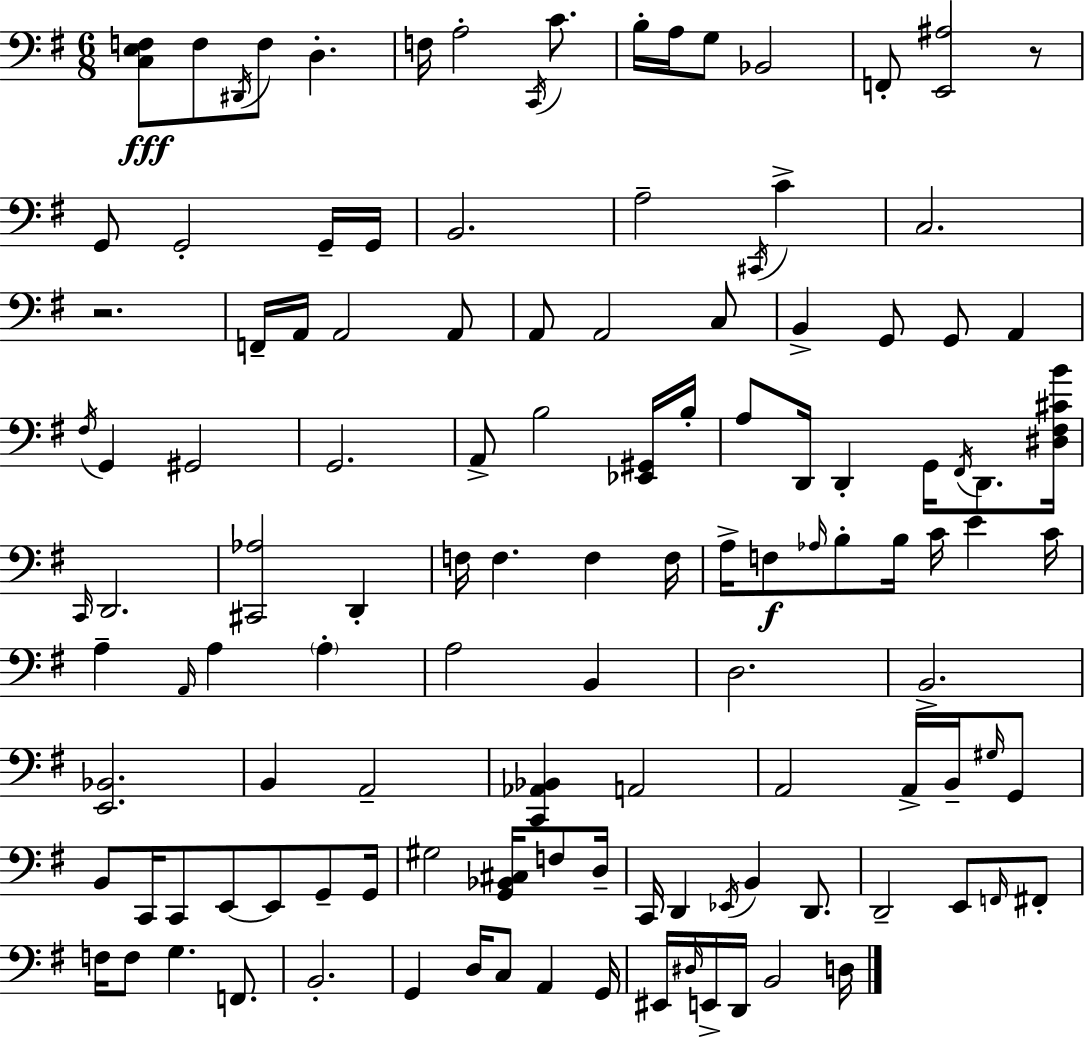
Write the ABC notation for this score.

X:1
T:
M:6/8
L:1/8
K:G clef=bass
!fff![C,E,=F,] =F, {/^D,,/2} =F, .=D,3 | =F,/2 .A,4 {/C,,/2} C3/2 | .B,/2 A,/2 G, _B,,4 | .=F,, [E,,^A,]4 z |
G,, .G,,4 !tenuto!G,,/2 G,,/2 | B,,6 | !tenuto!A,4 {/^C,,/2} !accent!=C2 | C,6 |
z6 | !tenuto!=F,,/2 A,,/2 A,,4 A,, | A,, A,,4 C, | !accent!B,,2 G,, G,, A,,2 |
{/F,/2} G,,2 ^G,,4 | G,,6 | !accent!A,, B,4 [_E,,^G,,]/2 .B,/2 | A, D,,/2 .D,,2 G,,/2 {/F,,/2} D,,3/2 [^D,F,^CB]/2 |
{C,,/2} D,,6 | [^C,,_A,]4 .D,,2 | =F,/2 =F,3 =F,2 =F,/2 | !accent!A,/2 !f!=F, {_A,/2} .B, B,/2 C/2 E2 C/2 |
!tenuto!A,2 {A,,/2} A,2 .A,2 | A,4 B,,2 | D,6 | !accent!B,,6 |
[E,,_B,,]6 | B,,2 !tenuto!A,,4 | [C,,_A,,_B,,]2 =A,,4 | A,,4 !accent!A,,/2 !tenuto!B,,/2 {^G,/2} =G,, |
B,, C,,/2 C,, E,,- E,, !tenuto!G,, G,,/2 | ^G,4 [=G,,_B,,^C,]/2 =F, !tenuto!D,/2 | C,,/2 D,,2 {/_E,,/2} B,,2 D,,3/2 | !tenuto!D,,4 E,, {=F,,/2} .^F,, |
=F,/2 =F, G,3 =F,,3/2 | .B,,6 | G,,2 D,/2 C, A,,2 G,,/2 | ^E,,/2 {^D,/2} !accent!=E,,/2 =D,,/2 B,,4 =D,/2 |]